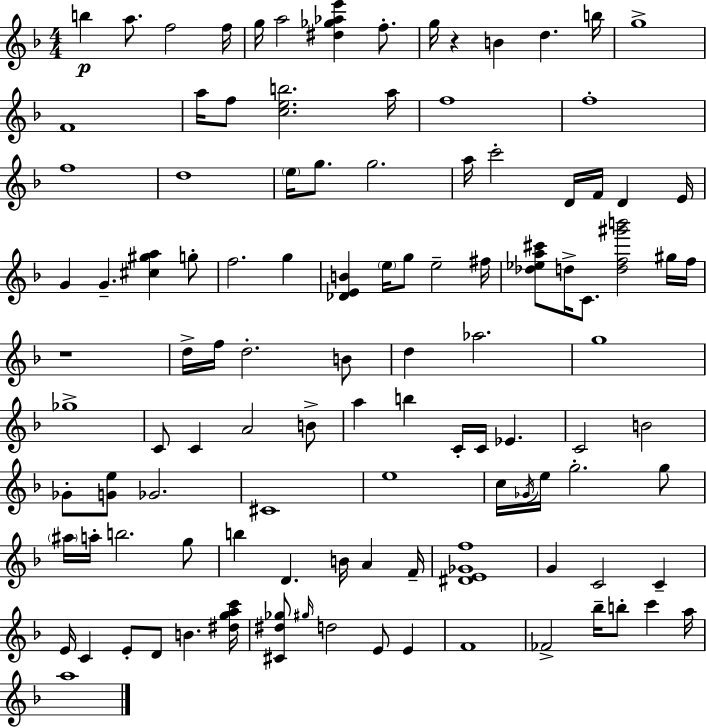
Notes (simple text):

B5/q A5/e. F5/h F5/s G5/s A5/h [D#5,Gb5,Ab5,E6]/q F5/e. G5/s R/q B4/q D5/q. B5/s G5/w F4/w A5/s F5/e [C5,E5,B5]/h. A5/s F5/w F5/w F5/w D5/w E5/s G5/e. G5/h. A5/s C6/h D4/s F4/s D4/q E4/s G4/q G4/q. [C#5,G#5,A5]/q G5/e F5/h. G5/q [Db4,E4,B4]/q E5/s G5/e E5/h F#5/s [Db5,Eb5,A5,C#6]/e D5/s C4/e. [D5,F5,G#6,B6]/h G#5/s F5/s R/w D5/s F5/s D5/h. B4/e D5/q Ab5/h. G5/w Gb5/w C4/e C4/q A4/h B4/e A5/q B5/q C4/s C4/s Eb4/q. C4/h B4/h Gb4/e [G4,E5]/e Gb4/h. C#4/w E5/w C5/s {Gb4/s} E5/s G5/h. G5/e A#5/s A5/s B5/h. G5/e B5/q D4/q. B4/s A4/q F4/s [D#4,E4,Gb4,F5]/w G4/q C4/h C4/q E4/s C4/q E4/e D4/e B4/q. [D#5,G5,A5,C6]/s [C#4,D#5,Gb5]/e {G#5/s} D5/h E4/e E4/q F4/w Fb4/h Bb5/s B5/e C6/q A5/s A5/w